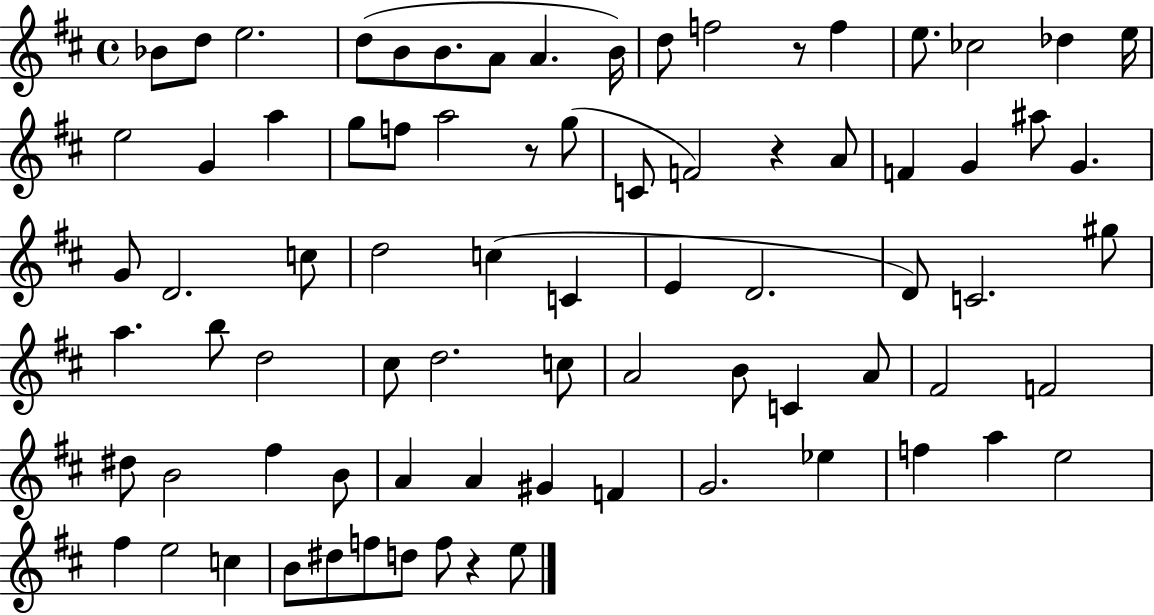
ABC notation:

X:1
T:
M:C
L:1/8
K:D
_B d e6 | (d B B3/2 A A3 B/2) | d =f4 z =f2 | e3/2 _c4 _d2 e/2 |
e4 G2 a2 | g =f a4 z (g | =C =F4) z2 A | =F2 G2 ^a G3 |
G D6 =c | d4 (=c2 =C2 | E2 D6 | D) =C6 ^g |
a3 b d4 | c d6 =c | A4 B =C2 A | F4 =F4 |
^d B4 f2 B | A2 A2 ^G2 =F2 | G6 _e2 | =f2 a2 e4 |
f2 e4 =c2 | B ^d =f =d =f z2 e |]